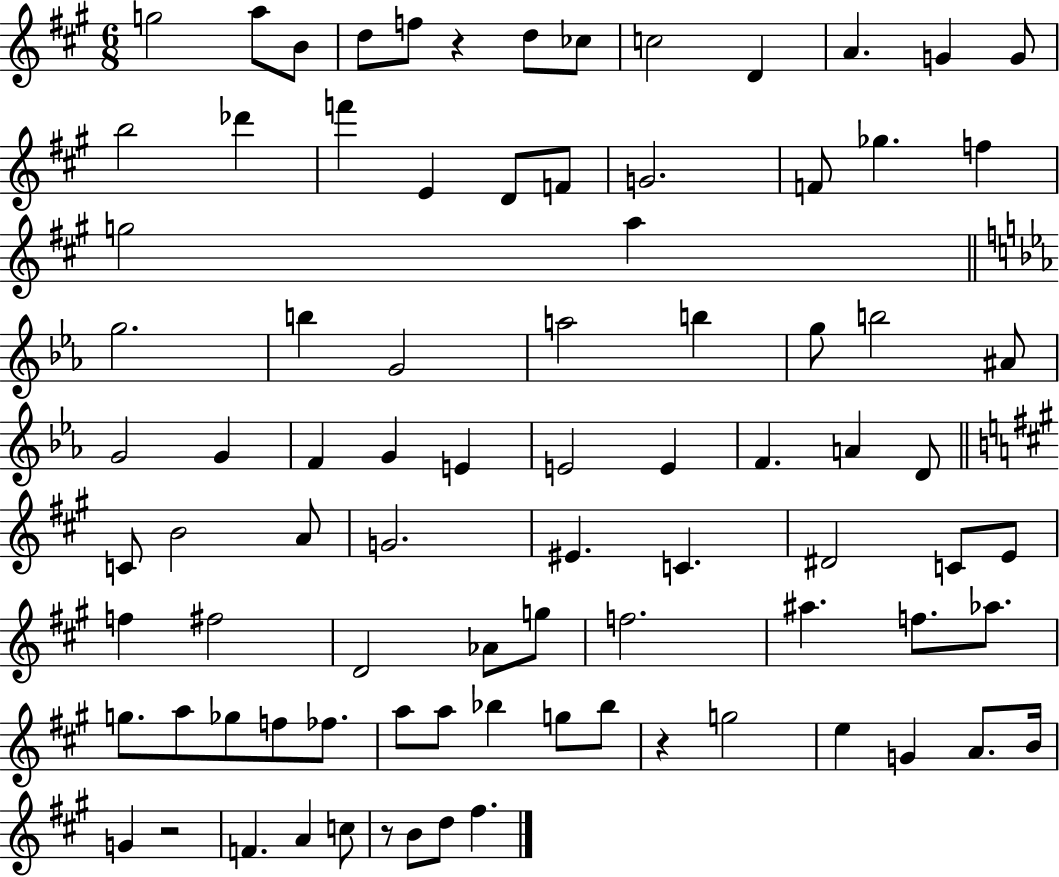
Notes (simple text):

G5/h A5/e B4/e D5/e F5/e R/q D5/e Cb5/e C5/h D4/q A4/q. G4/q G4/e B5/h Db6/q F6/q E4/q D4/e F4/e G4/h. F4/e Gb5/q. F5/q G5/h A5/q G5/h. B5/q G4/h A5/h B5/q G5/e B5/h A#4/e G4/h G4/q F4/q G4/q E4/q E4/h E4/q F4/q. A4/q D4/e C4/e B4/h A4/e G4/h. E#4/q. C4/q. D#4/h C4/e E4/e F5/q F#5/h D4/h Ab4/e G5/e F5/h. A#5/q. F5/e. Ab5/e. G5/e. A5/e Gb5/e F5/e Fb5/e. A5/e A5/e Bb5/q G5/e Bb5/e R/q G5/h E5/q G4/q A4/e. B4/s G4/q R/h F4/q. A4/q C5/e R/e B4/e D5/e F#5/q.